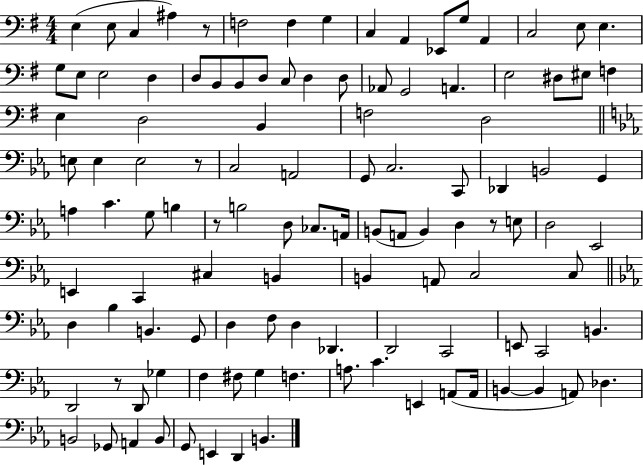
E3/q E3/e C3/q A#3/q R/e F3/h F3/q G3/q C3/q A2/q Eb2/e G3/e A2/q C3/h E3/e E3/q. G3/e E3/e E3/h D3/q D3/e B2/e B2/e D3/e C3/e D3/q D3/e Ab2/e G2/h A2/q. E3/h D#3/e E#3/e F3/q E3/q D3/h B2/q F3/h D3/h E3/e E3/q E3/h R/e C3/h A2/h G2/e C3/h. C2/e Db2/q B2/h G2/q A3/q C4/q. G3/e B3/q R/e B3/h D3/e Cb3/e. A2/s B2/e A2/e B2/q D3/q R/e E3/e D3/h Eb2/h E2/q C2/q C#3/q B2/q B2/q A2/e C3/h C3/e D3/q Bb3/q B2/q. G2/e D3/q F3/e D3/q Db2/q. D2/h C2/h E2/e C2/h B2/q. D2/h R/e D2/e Gb3/q F3/q F#3/e G3/q F3/q. A3/e. C4/q. E2/q A2/e A2/s B2/q B2/q A2/e Db3/q. B2/h Gb2/e A2/q B2/e G2/e E2/q D2/q B2/q.